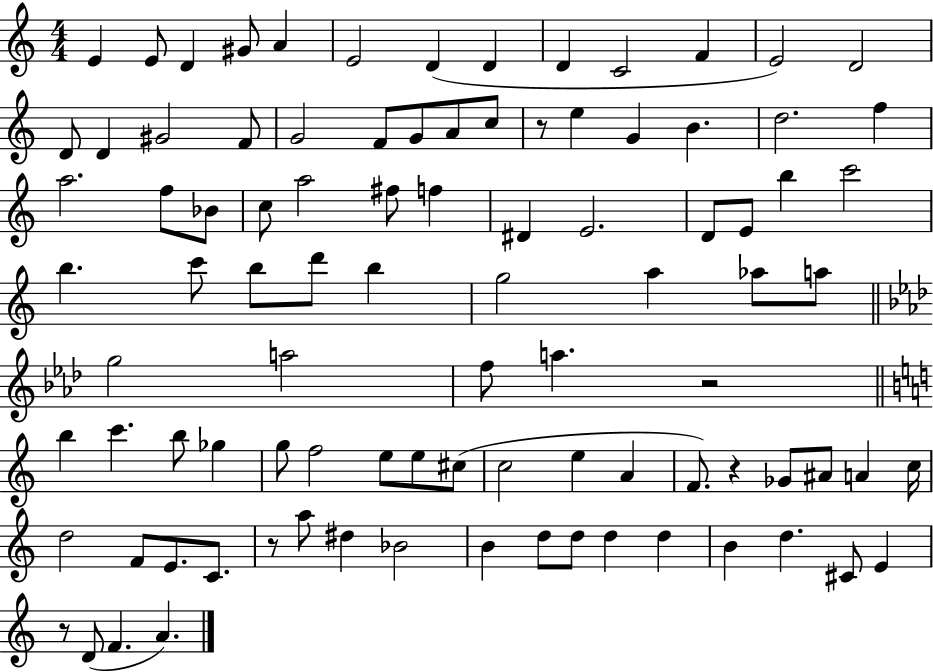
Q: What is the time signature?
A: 4/4